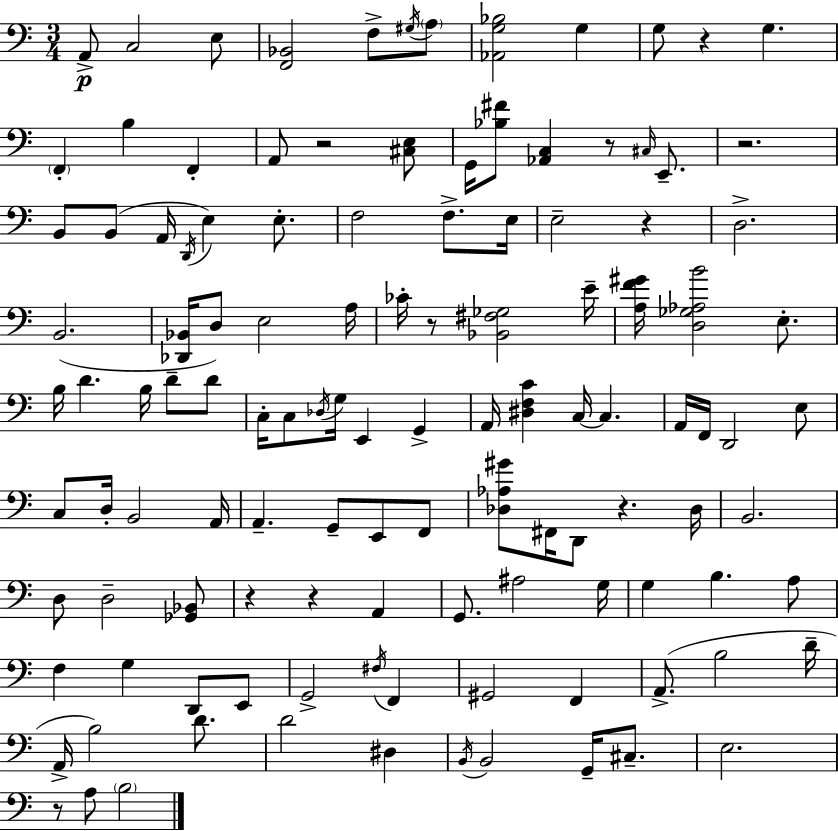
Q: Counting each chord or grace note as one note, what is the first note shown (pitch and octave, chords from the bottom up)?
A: A2